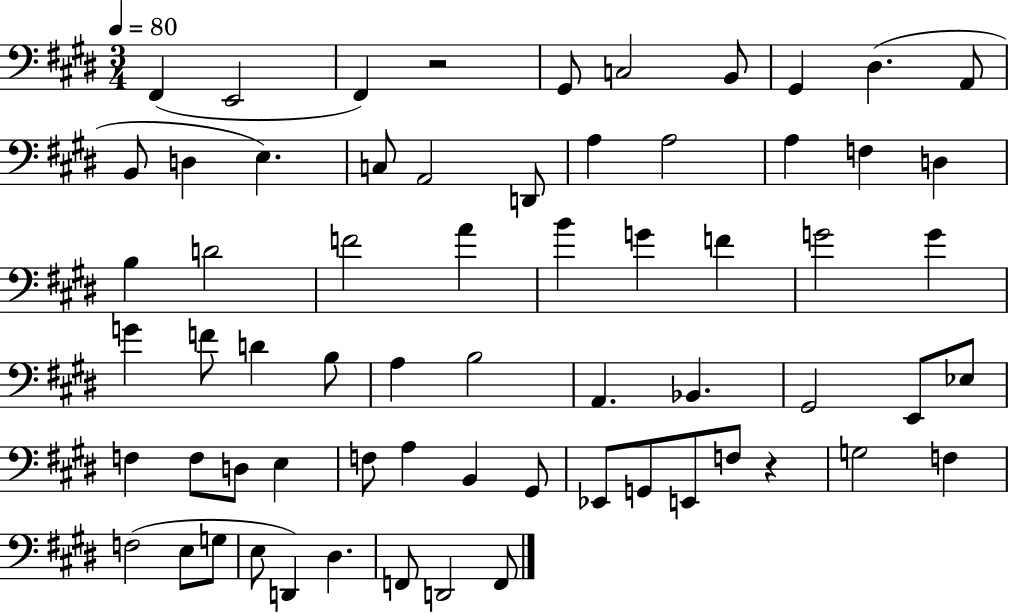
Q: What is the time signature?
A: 3/4